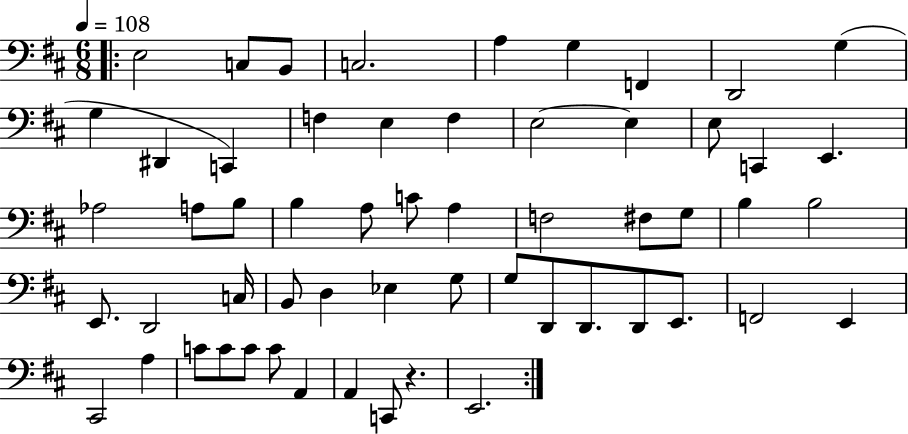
E3/h C3/e B2/e C3/h. A3/q G3/q F2/q D2/h G3/q G3/q D#2/q C2/q F3/q E3/q F3/q E3/h E3/q E3/e C2/q E2/q. Ab3/h A3/e B3/e B3/q A3/e C4/e A3/q F3/h F#3/e G3/e B3/q B3/h E2/e. D2/h C3/s B2/e D3/q Eb3/q G3/e G3/e D2/e D2/e. D2/e E2/e. F2/h E2/q C#2/h A3/q C4/e C4/e C4/e C4/e A2/q A2/q C2/e R/q. E2/h.